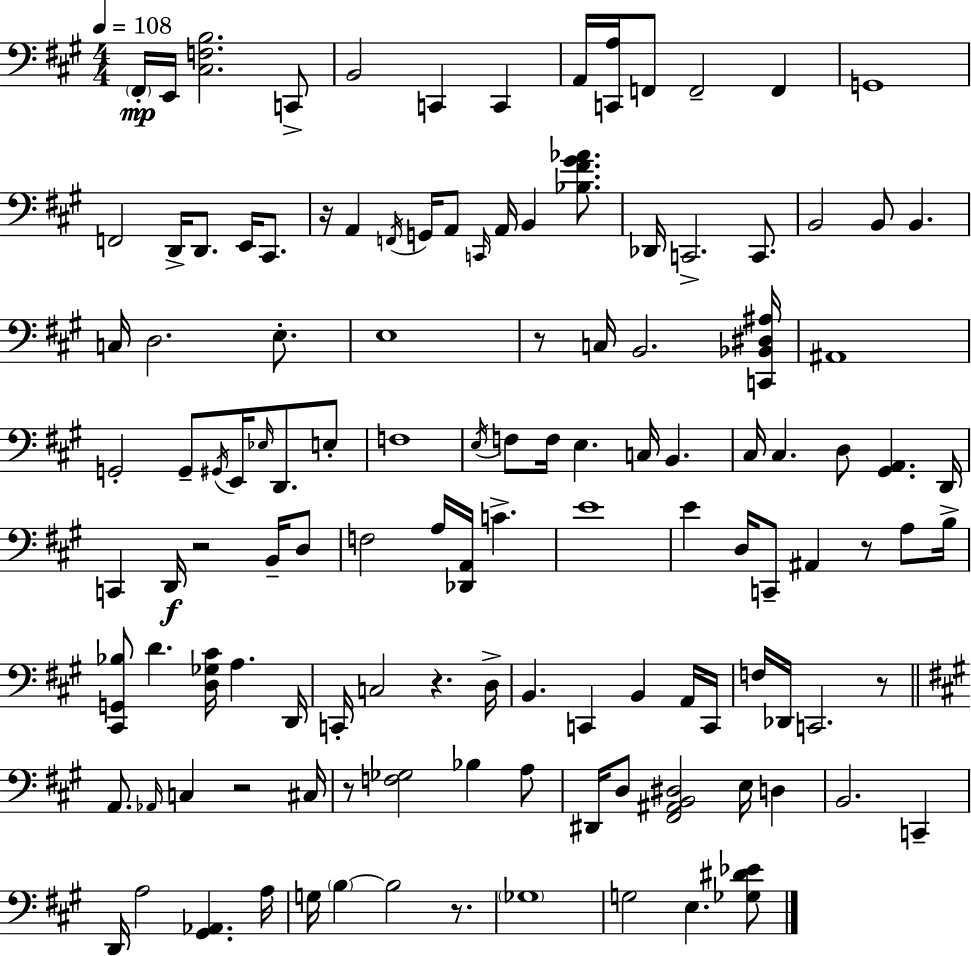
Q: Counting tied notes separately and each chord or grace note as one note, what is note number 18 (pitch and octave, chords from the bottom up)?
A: C#2